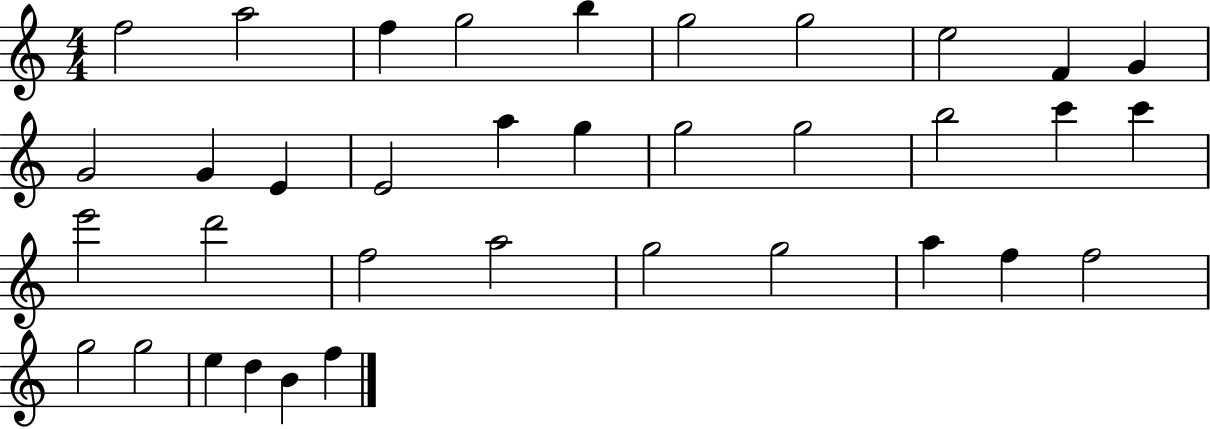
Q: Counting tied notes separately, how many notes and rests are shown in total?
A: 36